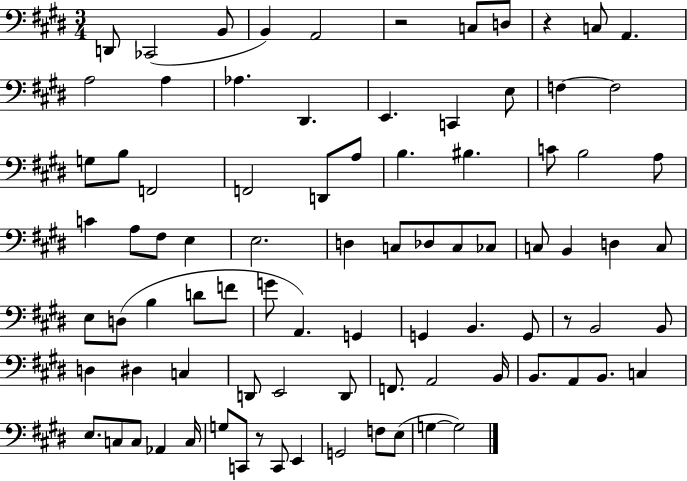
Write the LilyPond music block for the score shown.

{
  \clef bass
  \numericTimeSignature
  \time 3/4
  \key e \major
  d,8 ces,2( b,8 | b,4) a,2 | r2 c8 d8 | r4 c8 a,4. | \break a2 a4 | aes4. dis,4. | e,4. c,4 e8 | f4~ f2 | \break g8 b8 f,2 | f,2 d,8 a8 | b4. bis4. | c'8 b2 a8 | \break c'4 a8 fis8 e4 | e2. | d4 c8 des8 c8 ces8 | c8 b,4 d4 c8 | \break e8 d8( b4 d'8 f'8 | g'8 a,4.) g,4 | g,4 b,4. g,8 | r8 b,2 b,8 | \break d4 dis4 c4 | d,8 e,2 d,8 | f,8. a,2 b,16 | b,8. a,8 b,8. c4 | \break e8. c8 c8 aes,4 c16 | g8 c,8 r8 c,8 e,4 | g,2 f8 e8( | g4~ g2) | \break \bar "|."
}